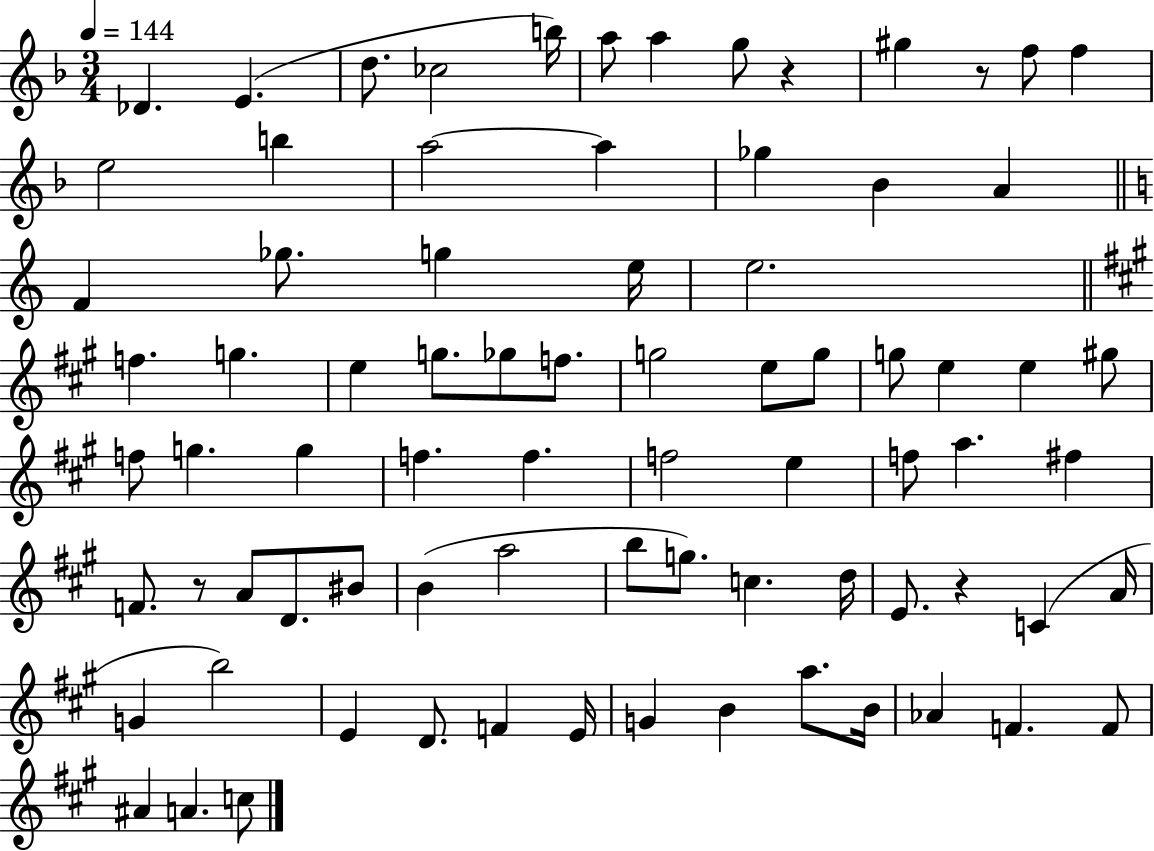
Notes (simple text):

Db4/q. E4/q. D5/e. Cb5/h B5/s A5/e A5/q G5/e R/q G#5/q R/e F5/e F5/q E5/h B5/q A5/h A5/q Gb5/q Bb4/q A4/q F4/q Gb5/e. G5/q E5/s E5/h. F5/q. G5/q. E5/q G5/e. Gb5/e F5/e. G5/h E5/e G5/e G5/e E5/q E5/q G#5/e F5/e G5/q. G5/q F5/q. F5/q. F5/h E5/q F5/e A5/q. F#5/q F4/e. R/e A4/e D4/e. B#4/e B4/q A5/h B5/e G5/e. C5/q. D5/s E4/e. R/q C4/q A4/s G4/q B5/h E4/q D4/e. F4/q E4/s G4/q B4/q A5/e. B4/s Ab4/q F4/q. F4/e A#4/q A4/q. C5/e